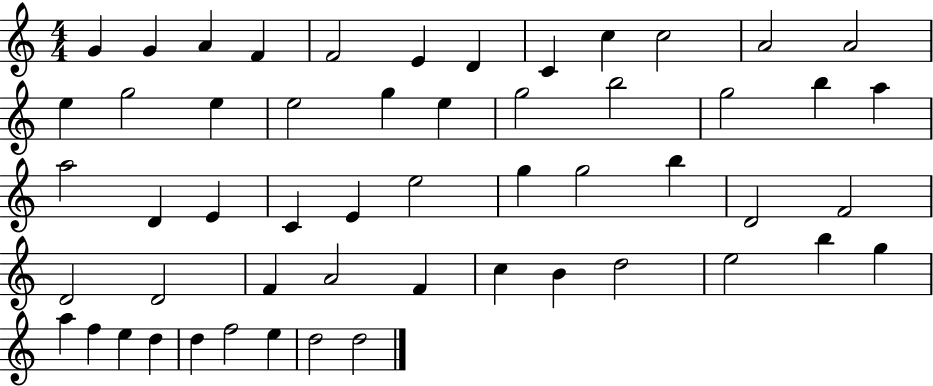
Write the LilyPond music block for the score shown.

{
  \clef treble
  \numericTimeSignature
  \time 4/4
  \key c \major
  g'4 g'4 a'4 f'4 | f'2 e'4 d'4 | c'4 c''4 c''2 | a'2 a'2 | \break e''4 g''2 e''4 | e''2 g''4 e''4 | g''2 b''2 | g''2 b''4 a''4 | \break a''2 d'4 e'4 | c'4 e'4 e''2 | g''4 g''2 b''4 | d'2 f'2 | \break d'2 d'2 | f'4 a'2 f'4 | c''4 b'4 d''2 | e''2 b''4 g''4 | \break a''4 f''4 e''4 d''4 | d''4 f''2 e''4 | d''2 d''2 | \bar "|."
}